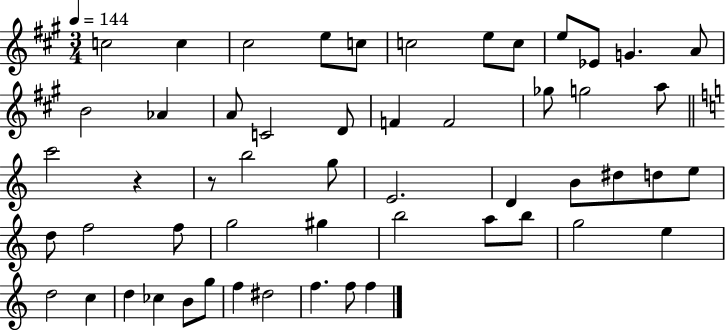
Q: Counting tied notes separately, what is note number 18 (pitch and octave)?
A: F4